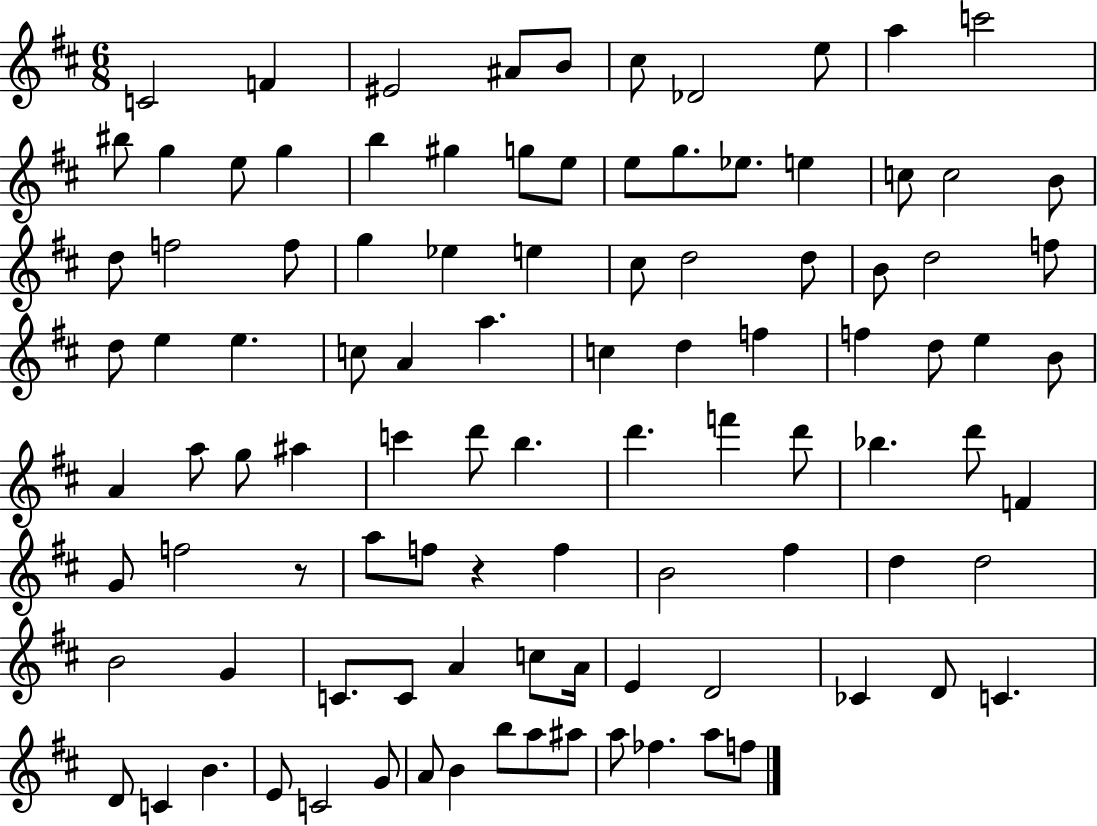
{
  \clef treble
  \numericTimeSignature
  \time 6/8
  \key d \major
  c'2 f'4 | eis'2 ais'8 b'8 | cis''8 des'2 e''8 | a''4 c'''2 | \break bis''8 g''4 e''8 g''4 | b''4 gis''4 g''8 e''8 | e''8 g''8. ees''8. e''4 | c''8 c''2 b'8 | \break d''8 f''2 f''8 | g''4 ees''4 e''4 | cis''8 d''2 d''8 | b'8 d''2 f''8 | \break d''8 e''4 e''4. | c''8 a'4 a''4. | c''4 d''4 f''4 | f''4 d''8 e''4 b'8 | \break a'4 a''8 g''8 ais''4 | c'''4 d'''8 b''4. | d'''4. f'''4 d'''8 | bes''4. d'''8 f'4 | \break g'8 f''2 r8 | a''8 f''8 r4 f''4 | b'2 fis''4 | d''4 d''2 | \break b'2 g'4 | c'8. c'8 a'4 c''8 a'16 | e'4 d'2 | ces'4 d'8 c'4. | \break d'8 c'4 b'4. | e'8 c'2 g'8 | a'8 b'4 b''8 a''8 ais''8 | a''8 fes''4. a''8 f''8 | \break \bar "|."
}